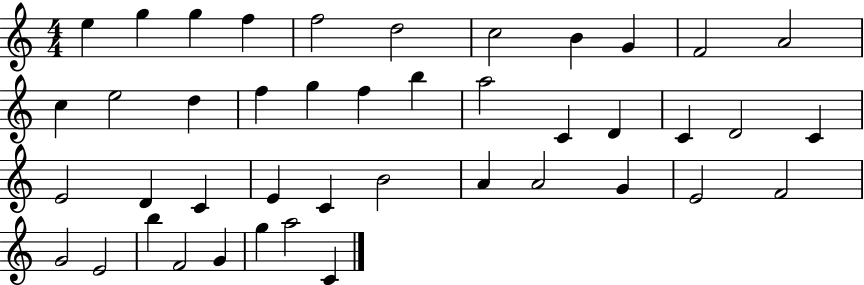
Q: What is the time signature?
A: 4/4